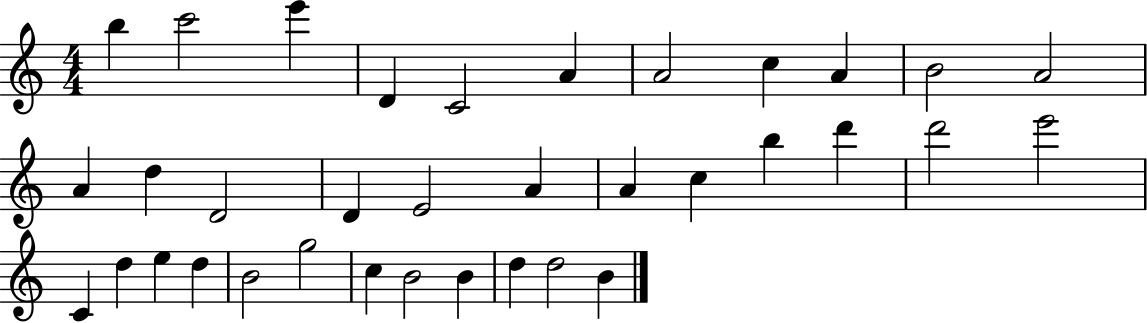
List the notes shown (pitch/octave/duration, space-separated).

B5/q C6/h E6/q D4/q C4/h A4/q A4/h C5/q A4/q B4/h A4/h A4/q D5/q D4/h D4/q E4/h A4/q A4/q C5/q B5/q D6/q D6/h E6/h C4/q D5/q E5/q D5/q B4/h G5/h C5/q B4/h B4/q D5/q D5/h B4/q